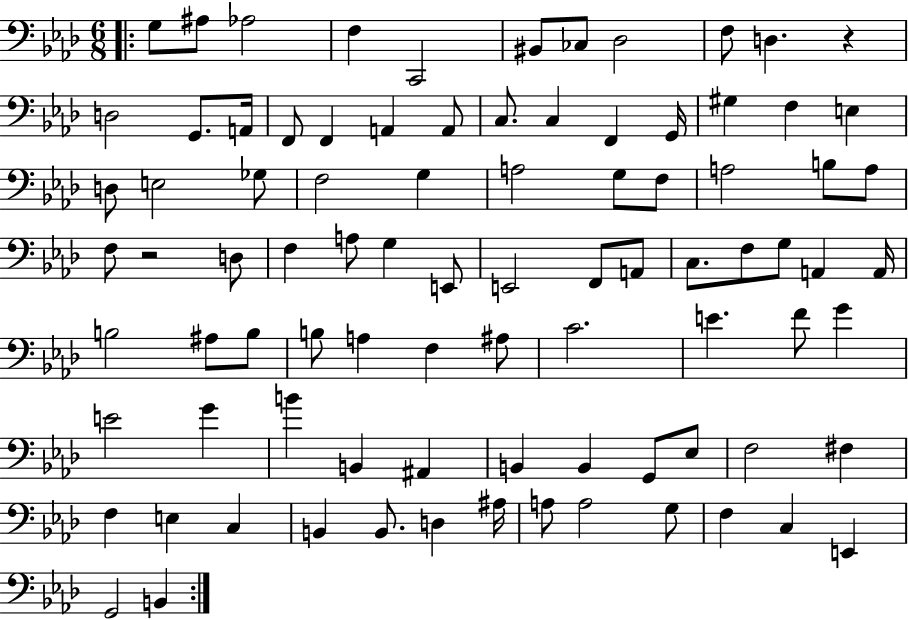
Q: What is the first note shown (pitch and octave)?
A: G3